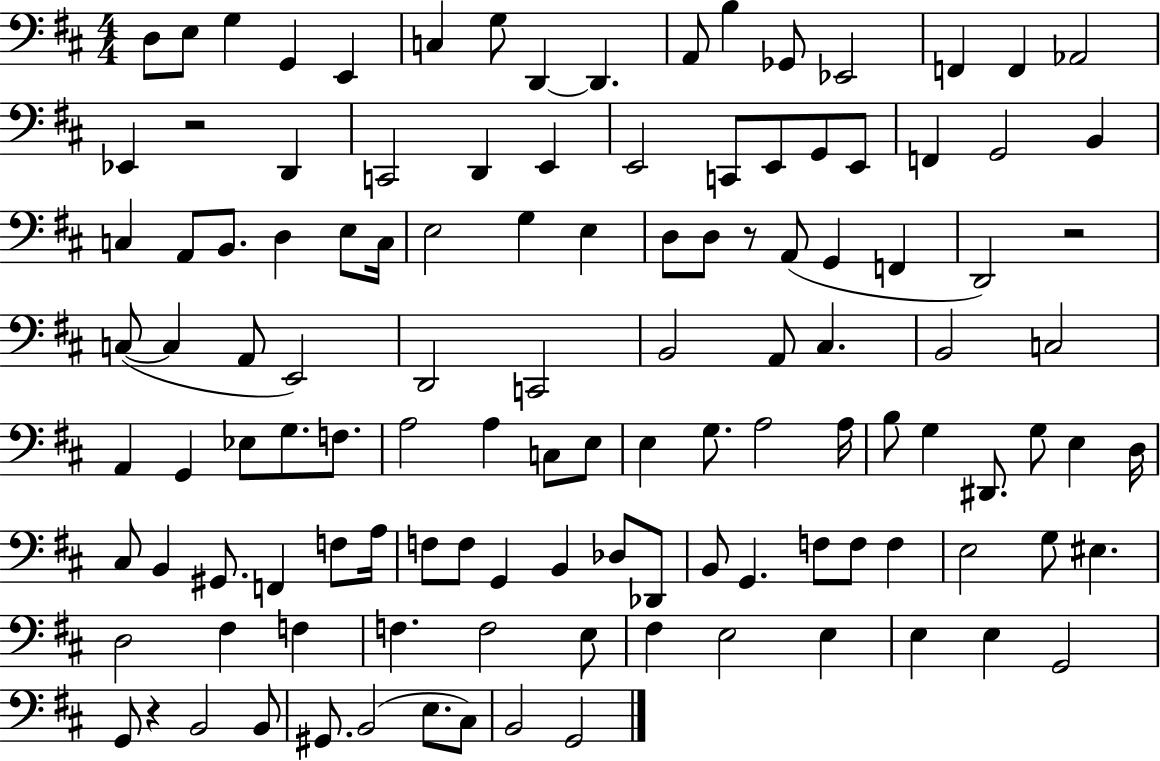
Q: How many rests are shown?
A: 4